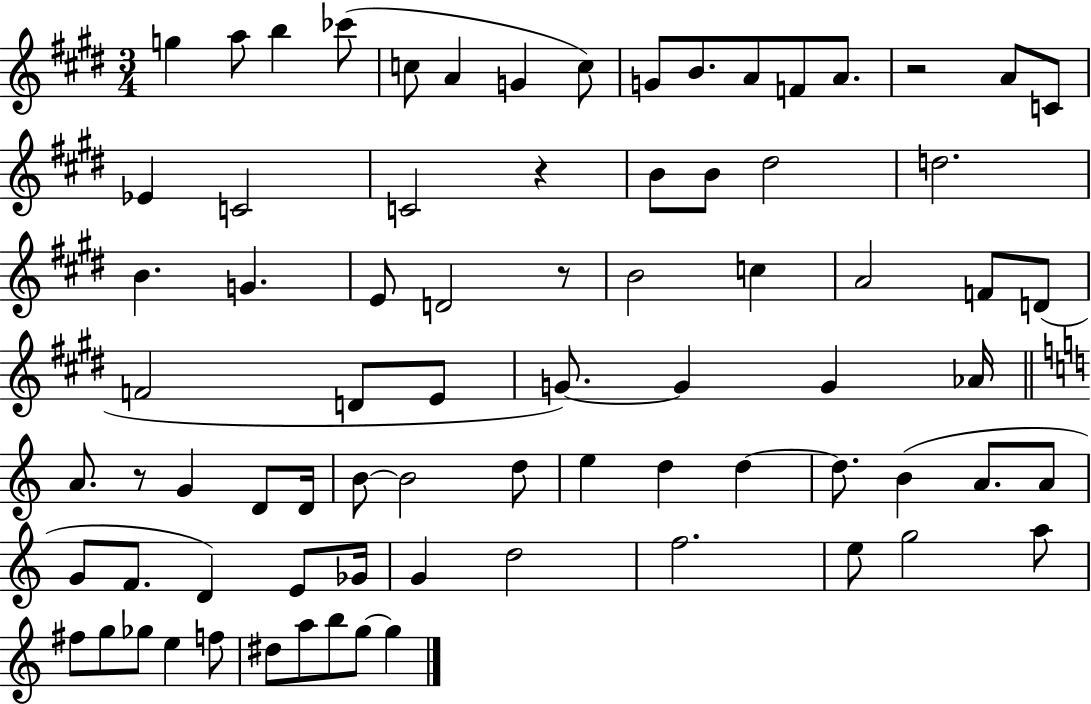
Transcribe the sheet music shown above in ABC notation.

X:1
T:
M:3/4
L:1/8
K:E
=g2 a b2 (_c' | =c A2 =G2 =c) | =G B3/2 A =F A3/2 | z4 A =C |
_E2 =C4 | =C4 z2 | B B d4 | =d6 |
B3 =G3 | E =D4 z | B4 =c2 | A4 =F (=D |
=F4 =D E | =G3/2-) =G2 =G2 _A/2 ||
K:Am
A3/2 z G2 D D/2 | B- B4 d | e2 d2 d2- | d3/2 (B2 A3/2 A |
G F3/2 D2) E _G/2 | G2 d4 | f6 | e g4 a |
^f g _g e2 =f | ^d a b g- g2 |]